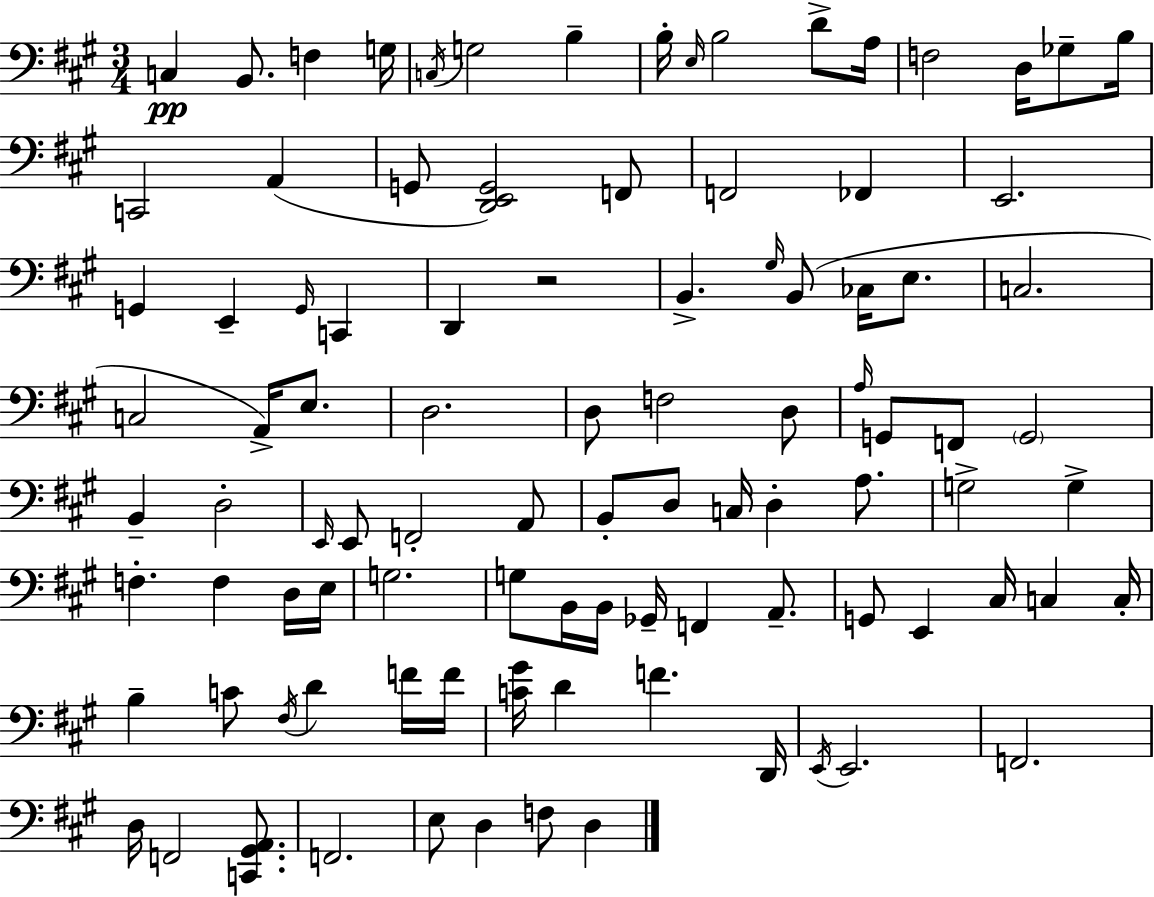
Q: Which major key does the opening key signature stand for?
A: A major